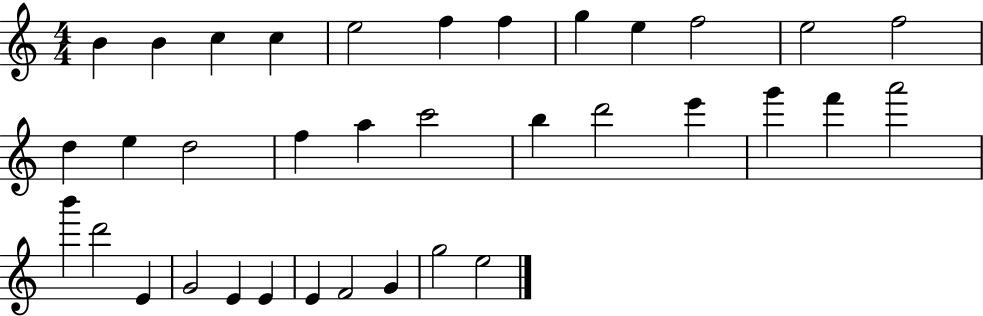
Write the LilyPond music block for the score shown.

{
  \clef treble
  \numericTimeSignature
  \time 4/4
  \key c \major
  b'4 b'4 c''4 c''4 | e''2 f''4 f''4 | g''4 e''4 f''2 | e''2 f''2 | \break d''4 e''4 d''2 | f''4 a''4 c'''2 | b''4 d'''2 e'''4 | g'''4 f'''4 a'''2 | \break b'''4 d'''2 e'4 | g'2 e'4 e'4 | e'4 f'2 g'4 | g''2 e''2 | \break \bar "|."
}